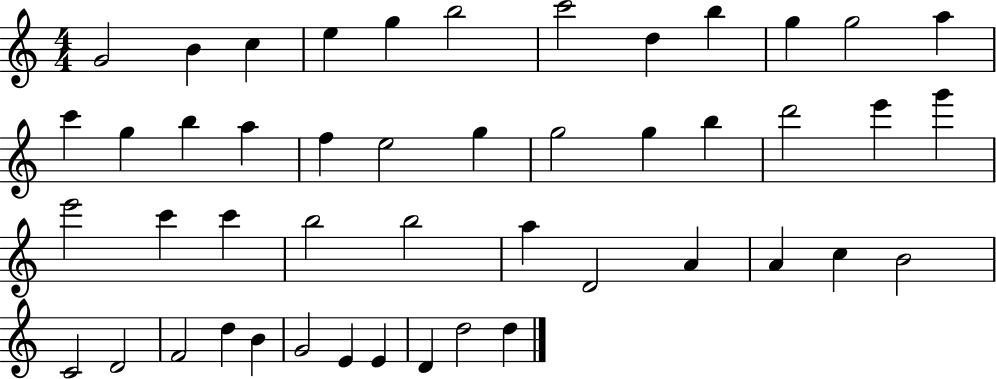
{
  \clef treble
  \numericTimeSignature
  \time 4/4
  \key c \major
  g'2 b'4 c''4 | e''4 g''4 b''2 | c'''2 d''4 b''4 | g''4 g''2 a''4 | \break c'''4 g''4 b''4 a''4 | f''4 e''2 g''4 | g''2 g''4 b''4 | d'''2 e'''4 g'''4 | \break e'''2 c'''4 c'''4 | b''2 b''2 | a''4 d'2 a'4 | a'4 c''4 b'2 | \break c'2 d'2 | f'2 d''4 b'4 | g'2 e'4 e'4 | d'4 d''2 d''4 | \break \bar "|."
}